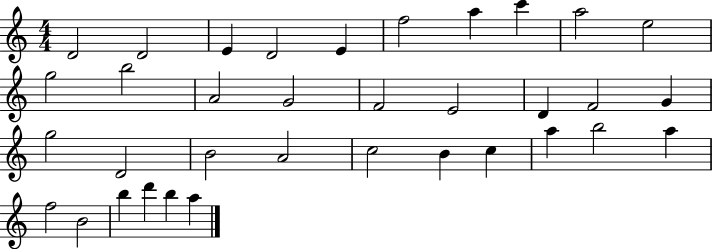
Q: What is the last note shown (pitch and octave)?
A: A5